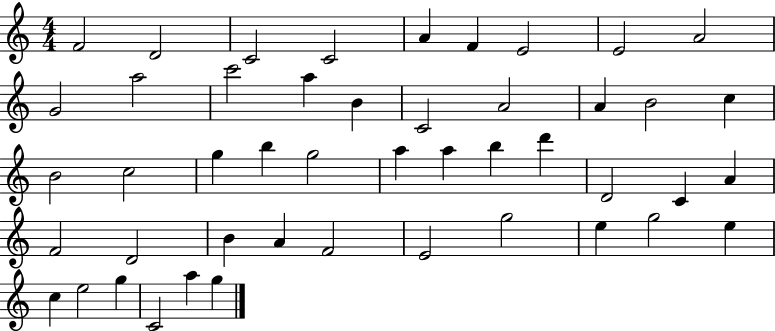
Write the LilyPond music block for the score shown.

{
  \clef treble
  \numericTimeSignature
  \time 4/4
  \key c \major
  f'2 d'2 | c'2 c'2 | a'4 f'4 e'2 | e'2 a'2 | \break g'2 a''2 | c'''2 a''4 b'4 | c'2 a'2 | a'4 b'2 c''4 | \break b'2 c''2 | g''4 b''4 g''2 | a''4 a''4 b''4 d'''4 | d'2 c'4 a'4 | \break f'2 d'2 | b'4 a'4 f'2 | e'2 g''2 | e''4 g''2 e''4 | \break c''4 e''2 g''4 | c'2 a''4 g''4 | \bar "|."
}